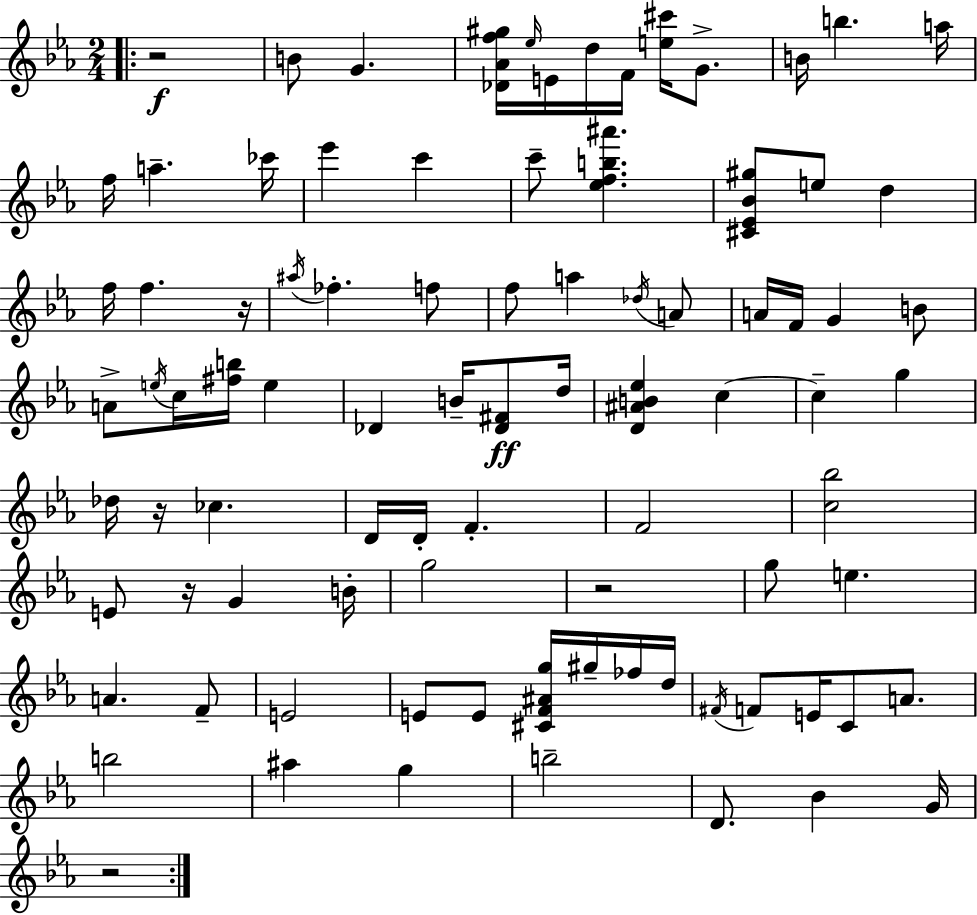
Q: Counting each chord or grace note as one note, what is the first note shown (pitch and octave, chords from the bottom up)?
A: B4